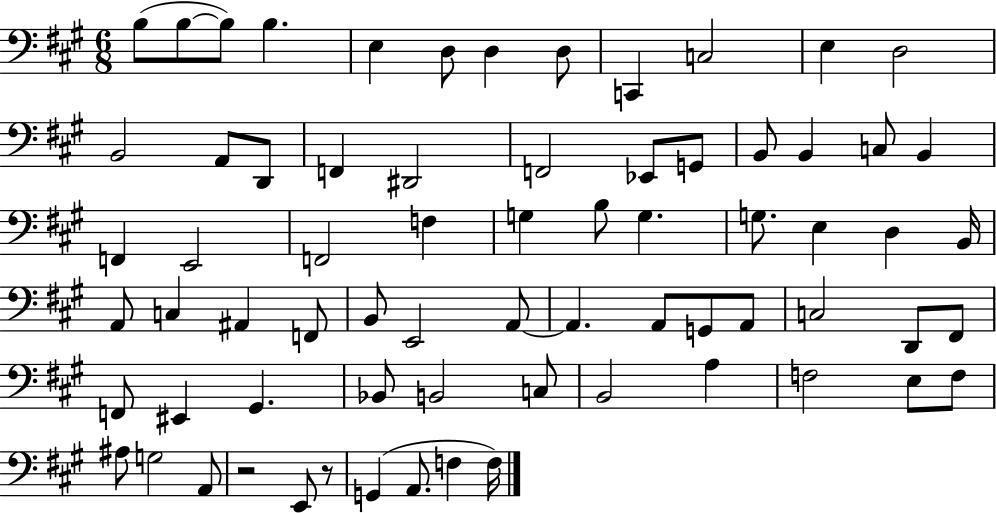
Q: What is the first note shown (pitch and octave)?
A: B3